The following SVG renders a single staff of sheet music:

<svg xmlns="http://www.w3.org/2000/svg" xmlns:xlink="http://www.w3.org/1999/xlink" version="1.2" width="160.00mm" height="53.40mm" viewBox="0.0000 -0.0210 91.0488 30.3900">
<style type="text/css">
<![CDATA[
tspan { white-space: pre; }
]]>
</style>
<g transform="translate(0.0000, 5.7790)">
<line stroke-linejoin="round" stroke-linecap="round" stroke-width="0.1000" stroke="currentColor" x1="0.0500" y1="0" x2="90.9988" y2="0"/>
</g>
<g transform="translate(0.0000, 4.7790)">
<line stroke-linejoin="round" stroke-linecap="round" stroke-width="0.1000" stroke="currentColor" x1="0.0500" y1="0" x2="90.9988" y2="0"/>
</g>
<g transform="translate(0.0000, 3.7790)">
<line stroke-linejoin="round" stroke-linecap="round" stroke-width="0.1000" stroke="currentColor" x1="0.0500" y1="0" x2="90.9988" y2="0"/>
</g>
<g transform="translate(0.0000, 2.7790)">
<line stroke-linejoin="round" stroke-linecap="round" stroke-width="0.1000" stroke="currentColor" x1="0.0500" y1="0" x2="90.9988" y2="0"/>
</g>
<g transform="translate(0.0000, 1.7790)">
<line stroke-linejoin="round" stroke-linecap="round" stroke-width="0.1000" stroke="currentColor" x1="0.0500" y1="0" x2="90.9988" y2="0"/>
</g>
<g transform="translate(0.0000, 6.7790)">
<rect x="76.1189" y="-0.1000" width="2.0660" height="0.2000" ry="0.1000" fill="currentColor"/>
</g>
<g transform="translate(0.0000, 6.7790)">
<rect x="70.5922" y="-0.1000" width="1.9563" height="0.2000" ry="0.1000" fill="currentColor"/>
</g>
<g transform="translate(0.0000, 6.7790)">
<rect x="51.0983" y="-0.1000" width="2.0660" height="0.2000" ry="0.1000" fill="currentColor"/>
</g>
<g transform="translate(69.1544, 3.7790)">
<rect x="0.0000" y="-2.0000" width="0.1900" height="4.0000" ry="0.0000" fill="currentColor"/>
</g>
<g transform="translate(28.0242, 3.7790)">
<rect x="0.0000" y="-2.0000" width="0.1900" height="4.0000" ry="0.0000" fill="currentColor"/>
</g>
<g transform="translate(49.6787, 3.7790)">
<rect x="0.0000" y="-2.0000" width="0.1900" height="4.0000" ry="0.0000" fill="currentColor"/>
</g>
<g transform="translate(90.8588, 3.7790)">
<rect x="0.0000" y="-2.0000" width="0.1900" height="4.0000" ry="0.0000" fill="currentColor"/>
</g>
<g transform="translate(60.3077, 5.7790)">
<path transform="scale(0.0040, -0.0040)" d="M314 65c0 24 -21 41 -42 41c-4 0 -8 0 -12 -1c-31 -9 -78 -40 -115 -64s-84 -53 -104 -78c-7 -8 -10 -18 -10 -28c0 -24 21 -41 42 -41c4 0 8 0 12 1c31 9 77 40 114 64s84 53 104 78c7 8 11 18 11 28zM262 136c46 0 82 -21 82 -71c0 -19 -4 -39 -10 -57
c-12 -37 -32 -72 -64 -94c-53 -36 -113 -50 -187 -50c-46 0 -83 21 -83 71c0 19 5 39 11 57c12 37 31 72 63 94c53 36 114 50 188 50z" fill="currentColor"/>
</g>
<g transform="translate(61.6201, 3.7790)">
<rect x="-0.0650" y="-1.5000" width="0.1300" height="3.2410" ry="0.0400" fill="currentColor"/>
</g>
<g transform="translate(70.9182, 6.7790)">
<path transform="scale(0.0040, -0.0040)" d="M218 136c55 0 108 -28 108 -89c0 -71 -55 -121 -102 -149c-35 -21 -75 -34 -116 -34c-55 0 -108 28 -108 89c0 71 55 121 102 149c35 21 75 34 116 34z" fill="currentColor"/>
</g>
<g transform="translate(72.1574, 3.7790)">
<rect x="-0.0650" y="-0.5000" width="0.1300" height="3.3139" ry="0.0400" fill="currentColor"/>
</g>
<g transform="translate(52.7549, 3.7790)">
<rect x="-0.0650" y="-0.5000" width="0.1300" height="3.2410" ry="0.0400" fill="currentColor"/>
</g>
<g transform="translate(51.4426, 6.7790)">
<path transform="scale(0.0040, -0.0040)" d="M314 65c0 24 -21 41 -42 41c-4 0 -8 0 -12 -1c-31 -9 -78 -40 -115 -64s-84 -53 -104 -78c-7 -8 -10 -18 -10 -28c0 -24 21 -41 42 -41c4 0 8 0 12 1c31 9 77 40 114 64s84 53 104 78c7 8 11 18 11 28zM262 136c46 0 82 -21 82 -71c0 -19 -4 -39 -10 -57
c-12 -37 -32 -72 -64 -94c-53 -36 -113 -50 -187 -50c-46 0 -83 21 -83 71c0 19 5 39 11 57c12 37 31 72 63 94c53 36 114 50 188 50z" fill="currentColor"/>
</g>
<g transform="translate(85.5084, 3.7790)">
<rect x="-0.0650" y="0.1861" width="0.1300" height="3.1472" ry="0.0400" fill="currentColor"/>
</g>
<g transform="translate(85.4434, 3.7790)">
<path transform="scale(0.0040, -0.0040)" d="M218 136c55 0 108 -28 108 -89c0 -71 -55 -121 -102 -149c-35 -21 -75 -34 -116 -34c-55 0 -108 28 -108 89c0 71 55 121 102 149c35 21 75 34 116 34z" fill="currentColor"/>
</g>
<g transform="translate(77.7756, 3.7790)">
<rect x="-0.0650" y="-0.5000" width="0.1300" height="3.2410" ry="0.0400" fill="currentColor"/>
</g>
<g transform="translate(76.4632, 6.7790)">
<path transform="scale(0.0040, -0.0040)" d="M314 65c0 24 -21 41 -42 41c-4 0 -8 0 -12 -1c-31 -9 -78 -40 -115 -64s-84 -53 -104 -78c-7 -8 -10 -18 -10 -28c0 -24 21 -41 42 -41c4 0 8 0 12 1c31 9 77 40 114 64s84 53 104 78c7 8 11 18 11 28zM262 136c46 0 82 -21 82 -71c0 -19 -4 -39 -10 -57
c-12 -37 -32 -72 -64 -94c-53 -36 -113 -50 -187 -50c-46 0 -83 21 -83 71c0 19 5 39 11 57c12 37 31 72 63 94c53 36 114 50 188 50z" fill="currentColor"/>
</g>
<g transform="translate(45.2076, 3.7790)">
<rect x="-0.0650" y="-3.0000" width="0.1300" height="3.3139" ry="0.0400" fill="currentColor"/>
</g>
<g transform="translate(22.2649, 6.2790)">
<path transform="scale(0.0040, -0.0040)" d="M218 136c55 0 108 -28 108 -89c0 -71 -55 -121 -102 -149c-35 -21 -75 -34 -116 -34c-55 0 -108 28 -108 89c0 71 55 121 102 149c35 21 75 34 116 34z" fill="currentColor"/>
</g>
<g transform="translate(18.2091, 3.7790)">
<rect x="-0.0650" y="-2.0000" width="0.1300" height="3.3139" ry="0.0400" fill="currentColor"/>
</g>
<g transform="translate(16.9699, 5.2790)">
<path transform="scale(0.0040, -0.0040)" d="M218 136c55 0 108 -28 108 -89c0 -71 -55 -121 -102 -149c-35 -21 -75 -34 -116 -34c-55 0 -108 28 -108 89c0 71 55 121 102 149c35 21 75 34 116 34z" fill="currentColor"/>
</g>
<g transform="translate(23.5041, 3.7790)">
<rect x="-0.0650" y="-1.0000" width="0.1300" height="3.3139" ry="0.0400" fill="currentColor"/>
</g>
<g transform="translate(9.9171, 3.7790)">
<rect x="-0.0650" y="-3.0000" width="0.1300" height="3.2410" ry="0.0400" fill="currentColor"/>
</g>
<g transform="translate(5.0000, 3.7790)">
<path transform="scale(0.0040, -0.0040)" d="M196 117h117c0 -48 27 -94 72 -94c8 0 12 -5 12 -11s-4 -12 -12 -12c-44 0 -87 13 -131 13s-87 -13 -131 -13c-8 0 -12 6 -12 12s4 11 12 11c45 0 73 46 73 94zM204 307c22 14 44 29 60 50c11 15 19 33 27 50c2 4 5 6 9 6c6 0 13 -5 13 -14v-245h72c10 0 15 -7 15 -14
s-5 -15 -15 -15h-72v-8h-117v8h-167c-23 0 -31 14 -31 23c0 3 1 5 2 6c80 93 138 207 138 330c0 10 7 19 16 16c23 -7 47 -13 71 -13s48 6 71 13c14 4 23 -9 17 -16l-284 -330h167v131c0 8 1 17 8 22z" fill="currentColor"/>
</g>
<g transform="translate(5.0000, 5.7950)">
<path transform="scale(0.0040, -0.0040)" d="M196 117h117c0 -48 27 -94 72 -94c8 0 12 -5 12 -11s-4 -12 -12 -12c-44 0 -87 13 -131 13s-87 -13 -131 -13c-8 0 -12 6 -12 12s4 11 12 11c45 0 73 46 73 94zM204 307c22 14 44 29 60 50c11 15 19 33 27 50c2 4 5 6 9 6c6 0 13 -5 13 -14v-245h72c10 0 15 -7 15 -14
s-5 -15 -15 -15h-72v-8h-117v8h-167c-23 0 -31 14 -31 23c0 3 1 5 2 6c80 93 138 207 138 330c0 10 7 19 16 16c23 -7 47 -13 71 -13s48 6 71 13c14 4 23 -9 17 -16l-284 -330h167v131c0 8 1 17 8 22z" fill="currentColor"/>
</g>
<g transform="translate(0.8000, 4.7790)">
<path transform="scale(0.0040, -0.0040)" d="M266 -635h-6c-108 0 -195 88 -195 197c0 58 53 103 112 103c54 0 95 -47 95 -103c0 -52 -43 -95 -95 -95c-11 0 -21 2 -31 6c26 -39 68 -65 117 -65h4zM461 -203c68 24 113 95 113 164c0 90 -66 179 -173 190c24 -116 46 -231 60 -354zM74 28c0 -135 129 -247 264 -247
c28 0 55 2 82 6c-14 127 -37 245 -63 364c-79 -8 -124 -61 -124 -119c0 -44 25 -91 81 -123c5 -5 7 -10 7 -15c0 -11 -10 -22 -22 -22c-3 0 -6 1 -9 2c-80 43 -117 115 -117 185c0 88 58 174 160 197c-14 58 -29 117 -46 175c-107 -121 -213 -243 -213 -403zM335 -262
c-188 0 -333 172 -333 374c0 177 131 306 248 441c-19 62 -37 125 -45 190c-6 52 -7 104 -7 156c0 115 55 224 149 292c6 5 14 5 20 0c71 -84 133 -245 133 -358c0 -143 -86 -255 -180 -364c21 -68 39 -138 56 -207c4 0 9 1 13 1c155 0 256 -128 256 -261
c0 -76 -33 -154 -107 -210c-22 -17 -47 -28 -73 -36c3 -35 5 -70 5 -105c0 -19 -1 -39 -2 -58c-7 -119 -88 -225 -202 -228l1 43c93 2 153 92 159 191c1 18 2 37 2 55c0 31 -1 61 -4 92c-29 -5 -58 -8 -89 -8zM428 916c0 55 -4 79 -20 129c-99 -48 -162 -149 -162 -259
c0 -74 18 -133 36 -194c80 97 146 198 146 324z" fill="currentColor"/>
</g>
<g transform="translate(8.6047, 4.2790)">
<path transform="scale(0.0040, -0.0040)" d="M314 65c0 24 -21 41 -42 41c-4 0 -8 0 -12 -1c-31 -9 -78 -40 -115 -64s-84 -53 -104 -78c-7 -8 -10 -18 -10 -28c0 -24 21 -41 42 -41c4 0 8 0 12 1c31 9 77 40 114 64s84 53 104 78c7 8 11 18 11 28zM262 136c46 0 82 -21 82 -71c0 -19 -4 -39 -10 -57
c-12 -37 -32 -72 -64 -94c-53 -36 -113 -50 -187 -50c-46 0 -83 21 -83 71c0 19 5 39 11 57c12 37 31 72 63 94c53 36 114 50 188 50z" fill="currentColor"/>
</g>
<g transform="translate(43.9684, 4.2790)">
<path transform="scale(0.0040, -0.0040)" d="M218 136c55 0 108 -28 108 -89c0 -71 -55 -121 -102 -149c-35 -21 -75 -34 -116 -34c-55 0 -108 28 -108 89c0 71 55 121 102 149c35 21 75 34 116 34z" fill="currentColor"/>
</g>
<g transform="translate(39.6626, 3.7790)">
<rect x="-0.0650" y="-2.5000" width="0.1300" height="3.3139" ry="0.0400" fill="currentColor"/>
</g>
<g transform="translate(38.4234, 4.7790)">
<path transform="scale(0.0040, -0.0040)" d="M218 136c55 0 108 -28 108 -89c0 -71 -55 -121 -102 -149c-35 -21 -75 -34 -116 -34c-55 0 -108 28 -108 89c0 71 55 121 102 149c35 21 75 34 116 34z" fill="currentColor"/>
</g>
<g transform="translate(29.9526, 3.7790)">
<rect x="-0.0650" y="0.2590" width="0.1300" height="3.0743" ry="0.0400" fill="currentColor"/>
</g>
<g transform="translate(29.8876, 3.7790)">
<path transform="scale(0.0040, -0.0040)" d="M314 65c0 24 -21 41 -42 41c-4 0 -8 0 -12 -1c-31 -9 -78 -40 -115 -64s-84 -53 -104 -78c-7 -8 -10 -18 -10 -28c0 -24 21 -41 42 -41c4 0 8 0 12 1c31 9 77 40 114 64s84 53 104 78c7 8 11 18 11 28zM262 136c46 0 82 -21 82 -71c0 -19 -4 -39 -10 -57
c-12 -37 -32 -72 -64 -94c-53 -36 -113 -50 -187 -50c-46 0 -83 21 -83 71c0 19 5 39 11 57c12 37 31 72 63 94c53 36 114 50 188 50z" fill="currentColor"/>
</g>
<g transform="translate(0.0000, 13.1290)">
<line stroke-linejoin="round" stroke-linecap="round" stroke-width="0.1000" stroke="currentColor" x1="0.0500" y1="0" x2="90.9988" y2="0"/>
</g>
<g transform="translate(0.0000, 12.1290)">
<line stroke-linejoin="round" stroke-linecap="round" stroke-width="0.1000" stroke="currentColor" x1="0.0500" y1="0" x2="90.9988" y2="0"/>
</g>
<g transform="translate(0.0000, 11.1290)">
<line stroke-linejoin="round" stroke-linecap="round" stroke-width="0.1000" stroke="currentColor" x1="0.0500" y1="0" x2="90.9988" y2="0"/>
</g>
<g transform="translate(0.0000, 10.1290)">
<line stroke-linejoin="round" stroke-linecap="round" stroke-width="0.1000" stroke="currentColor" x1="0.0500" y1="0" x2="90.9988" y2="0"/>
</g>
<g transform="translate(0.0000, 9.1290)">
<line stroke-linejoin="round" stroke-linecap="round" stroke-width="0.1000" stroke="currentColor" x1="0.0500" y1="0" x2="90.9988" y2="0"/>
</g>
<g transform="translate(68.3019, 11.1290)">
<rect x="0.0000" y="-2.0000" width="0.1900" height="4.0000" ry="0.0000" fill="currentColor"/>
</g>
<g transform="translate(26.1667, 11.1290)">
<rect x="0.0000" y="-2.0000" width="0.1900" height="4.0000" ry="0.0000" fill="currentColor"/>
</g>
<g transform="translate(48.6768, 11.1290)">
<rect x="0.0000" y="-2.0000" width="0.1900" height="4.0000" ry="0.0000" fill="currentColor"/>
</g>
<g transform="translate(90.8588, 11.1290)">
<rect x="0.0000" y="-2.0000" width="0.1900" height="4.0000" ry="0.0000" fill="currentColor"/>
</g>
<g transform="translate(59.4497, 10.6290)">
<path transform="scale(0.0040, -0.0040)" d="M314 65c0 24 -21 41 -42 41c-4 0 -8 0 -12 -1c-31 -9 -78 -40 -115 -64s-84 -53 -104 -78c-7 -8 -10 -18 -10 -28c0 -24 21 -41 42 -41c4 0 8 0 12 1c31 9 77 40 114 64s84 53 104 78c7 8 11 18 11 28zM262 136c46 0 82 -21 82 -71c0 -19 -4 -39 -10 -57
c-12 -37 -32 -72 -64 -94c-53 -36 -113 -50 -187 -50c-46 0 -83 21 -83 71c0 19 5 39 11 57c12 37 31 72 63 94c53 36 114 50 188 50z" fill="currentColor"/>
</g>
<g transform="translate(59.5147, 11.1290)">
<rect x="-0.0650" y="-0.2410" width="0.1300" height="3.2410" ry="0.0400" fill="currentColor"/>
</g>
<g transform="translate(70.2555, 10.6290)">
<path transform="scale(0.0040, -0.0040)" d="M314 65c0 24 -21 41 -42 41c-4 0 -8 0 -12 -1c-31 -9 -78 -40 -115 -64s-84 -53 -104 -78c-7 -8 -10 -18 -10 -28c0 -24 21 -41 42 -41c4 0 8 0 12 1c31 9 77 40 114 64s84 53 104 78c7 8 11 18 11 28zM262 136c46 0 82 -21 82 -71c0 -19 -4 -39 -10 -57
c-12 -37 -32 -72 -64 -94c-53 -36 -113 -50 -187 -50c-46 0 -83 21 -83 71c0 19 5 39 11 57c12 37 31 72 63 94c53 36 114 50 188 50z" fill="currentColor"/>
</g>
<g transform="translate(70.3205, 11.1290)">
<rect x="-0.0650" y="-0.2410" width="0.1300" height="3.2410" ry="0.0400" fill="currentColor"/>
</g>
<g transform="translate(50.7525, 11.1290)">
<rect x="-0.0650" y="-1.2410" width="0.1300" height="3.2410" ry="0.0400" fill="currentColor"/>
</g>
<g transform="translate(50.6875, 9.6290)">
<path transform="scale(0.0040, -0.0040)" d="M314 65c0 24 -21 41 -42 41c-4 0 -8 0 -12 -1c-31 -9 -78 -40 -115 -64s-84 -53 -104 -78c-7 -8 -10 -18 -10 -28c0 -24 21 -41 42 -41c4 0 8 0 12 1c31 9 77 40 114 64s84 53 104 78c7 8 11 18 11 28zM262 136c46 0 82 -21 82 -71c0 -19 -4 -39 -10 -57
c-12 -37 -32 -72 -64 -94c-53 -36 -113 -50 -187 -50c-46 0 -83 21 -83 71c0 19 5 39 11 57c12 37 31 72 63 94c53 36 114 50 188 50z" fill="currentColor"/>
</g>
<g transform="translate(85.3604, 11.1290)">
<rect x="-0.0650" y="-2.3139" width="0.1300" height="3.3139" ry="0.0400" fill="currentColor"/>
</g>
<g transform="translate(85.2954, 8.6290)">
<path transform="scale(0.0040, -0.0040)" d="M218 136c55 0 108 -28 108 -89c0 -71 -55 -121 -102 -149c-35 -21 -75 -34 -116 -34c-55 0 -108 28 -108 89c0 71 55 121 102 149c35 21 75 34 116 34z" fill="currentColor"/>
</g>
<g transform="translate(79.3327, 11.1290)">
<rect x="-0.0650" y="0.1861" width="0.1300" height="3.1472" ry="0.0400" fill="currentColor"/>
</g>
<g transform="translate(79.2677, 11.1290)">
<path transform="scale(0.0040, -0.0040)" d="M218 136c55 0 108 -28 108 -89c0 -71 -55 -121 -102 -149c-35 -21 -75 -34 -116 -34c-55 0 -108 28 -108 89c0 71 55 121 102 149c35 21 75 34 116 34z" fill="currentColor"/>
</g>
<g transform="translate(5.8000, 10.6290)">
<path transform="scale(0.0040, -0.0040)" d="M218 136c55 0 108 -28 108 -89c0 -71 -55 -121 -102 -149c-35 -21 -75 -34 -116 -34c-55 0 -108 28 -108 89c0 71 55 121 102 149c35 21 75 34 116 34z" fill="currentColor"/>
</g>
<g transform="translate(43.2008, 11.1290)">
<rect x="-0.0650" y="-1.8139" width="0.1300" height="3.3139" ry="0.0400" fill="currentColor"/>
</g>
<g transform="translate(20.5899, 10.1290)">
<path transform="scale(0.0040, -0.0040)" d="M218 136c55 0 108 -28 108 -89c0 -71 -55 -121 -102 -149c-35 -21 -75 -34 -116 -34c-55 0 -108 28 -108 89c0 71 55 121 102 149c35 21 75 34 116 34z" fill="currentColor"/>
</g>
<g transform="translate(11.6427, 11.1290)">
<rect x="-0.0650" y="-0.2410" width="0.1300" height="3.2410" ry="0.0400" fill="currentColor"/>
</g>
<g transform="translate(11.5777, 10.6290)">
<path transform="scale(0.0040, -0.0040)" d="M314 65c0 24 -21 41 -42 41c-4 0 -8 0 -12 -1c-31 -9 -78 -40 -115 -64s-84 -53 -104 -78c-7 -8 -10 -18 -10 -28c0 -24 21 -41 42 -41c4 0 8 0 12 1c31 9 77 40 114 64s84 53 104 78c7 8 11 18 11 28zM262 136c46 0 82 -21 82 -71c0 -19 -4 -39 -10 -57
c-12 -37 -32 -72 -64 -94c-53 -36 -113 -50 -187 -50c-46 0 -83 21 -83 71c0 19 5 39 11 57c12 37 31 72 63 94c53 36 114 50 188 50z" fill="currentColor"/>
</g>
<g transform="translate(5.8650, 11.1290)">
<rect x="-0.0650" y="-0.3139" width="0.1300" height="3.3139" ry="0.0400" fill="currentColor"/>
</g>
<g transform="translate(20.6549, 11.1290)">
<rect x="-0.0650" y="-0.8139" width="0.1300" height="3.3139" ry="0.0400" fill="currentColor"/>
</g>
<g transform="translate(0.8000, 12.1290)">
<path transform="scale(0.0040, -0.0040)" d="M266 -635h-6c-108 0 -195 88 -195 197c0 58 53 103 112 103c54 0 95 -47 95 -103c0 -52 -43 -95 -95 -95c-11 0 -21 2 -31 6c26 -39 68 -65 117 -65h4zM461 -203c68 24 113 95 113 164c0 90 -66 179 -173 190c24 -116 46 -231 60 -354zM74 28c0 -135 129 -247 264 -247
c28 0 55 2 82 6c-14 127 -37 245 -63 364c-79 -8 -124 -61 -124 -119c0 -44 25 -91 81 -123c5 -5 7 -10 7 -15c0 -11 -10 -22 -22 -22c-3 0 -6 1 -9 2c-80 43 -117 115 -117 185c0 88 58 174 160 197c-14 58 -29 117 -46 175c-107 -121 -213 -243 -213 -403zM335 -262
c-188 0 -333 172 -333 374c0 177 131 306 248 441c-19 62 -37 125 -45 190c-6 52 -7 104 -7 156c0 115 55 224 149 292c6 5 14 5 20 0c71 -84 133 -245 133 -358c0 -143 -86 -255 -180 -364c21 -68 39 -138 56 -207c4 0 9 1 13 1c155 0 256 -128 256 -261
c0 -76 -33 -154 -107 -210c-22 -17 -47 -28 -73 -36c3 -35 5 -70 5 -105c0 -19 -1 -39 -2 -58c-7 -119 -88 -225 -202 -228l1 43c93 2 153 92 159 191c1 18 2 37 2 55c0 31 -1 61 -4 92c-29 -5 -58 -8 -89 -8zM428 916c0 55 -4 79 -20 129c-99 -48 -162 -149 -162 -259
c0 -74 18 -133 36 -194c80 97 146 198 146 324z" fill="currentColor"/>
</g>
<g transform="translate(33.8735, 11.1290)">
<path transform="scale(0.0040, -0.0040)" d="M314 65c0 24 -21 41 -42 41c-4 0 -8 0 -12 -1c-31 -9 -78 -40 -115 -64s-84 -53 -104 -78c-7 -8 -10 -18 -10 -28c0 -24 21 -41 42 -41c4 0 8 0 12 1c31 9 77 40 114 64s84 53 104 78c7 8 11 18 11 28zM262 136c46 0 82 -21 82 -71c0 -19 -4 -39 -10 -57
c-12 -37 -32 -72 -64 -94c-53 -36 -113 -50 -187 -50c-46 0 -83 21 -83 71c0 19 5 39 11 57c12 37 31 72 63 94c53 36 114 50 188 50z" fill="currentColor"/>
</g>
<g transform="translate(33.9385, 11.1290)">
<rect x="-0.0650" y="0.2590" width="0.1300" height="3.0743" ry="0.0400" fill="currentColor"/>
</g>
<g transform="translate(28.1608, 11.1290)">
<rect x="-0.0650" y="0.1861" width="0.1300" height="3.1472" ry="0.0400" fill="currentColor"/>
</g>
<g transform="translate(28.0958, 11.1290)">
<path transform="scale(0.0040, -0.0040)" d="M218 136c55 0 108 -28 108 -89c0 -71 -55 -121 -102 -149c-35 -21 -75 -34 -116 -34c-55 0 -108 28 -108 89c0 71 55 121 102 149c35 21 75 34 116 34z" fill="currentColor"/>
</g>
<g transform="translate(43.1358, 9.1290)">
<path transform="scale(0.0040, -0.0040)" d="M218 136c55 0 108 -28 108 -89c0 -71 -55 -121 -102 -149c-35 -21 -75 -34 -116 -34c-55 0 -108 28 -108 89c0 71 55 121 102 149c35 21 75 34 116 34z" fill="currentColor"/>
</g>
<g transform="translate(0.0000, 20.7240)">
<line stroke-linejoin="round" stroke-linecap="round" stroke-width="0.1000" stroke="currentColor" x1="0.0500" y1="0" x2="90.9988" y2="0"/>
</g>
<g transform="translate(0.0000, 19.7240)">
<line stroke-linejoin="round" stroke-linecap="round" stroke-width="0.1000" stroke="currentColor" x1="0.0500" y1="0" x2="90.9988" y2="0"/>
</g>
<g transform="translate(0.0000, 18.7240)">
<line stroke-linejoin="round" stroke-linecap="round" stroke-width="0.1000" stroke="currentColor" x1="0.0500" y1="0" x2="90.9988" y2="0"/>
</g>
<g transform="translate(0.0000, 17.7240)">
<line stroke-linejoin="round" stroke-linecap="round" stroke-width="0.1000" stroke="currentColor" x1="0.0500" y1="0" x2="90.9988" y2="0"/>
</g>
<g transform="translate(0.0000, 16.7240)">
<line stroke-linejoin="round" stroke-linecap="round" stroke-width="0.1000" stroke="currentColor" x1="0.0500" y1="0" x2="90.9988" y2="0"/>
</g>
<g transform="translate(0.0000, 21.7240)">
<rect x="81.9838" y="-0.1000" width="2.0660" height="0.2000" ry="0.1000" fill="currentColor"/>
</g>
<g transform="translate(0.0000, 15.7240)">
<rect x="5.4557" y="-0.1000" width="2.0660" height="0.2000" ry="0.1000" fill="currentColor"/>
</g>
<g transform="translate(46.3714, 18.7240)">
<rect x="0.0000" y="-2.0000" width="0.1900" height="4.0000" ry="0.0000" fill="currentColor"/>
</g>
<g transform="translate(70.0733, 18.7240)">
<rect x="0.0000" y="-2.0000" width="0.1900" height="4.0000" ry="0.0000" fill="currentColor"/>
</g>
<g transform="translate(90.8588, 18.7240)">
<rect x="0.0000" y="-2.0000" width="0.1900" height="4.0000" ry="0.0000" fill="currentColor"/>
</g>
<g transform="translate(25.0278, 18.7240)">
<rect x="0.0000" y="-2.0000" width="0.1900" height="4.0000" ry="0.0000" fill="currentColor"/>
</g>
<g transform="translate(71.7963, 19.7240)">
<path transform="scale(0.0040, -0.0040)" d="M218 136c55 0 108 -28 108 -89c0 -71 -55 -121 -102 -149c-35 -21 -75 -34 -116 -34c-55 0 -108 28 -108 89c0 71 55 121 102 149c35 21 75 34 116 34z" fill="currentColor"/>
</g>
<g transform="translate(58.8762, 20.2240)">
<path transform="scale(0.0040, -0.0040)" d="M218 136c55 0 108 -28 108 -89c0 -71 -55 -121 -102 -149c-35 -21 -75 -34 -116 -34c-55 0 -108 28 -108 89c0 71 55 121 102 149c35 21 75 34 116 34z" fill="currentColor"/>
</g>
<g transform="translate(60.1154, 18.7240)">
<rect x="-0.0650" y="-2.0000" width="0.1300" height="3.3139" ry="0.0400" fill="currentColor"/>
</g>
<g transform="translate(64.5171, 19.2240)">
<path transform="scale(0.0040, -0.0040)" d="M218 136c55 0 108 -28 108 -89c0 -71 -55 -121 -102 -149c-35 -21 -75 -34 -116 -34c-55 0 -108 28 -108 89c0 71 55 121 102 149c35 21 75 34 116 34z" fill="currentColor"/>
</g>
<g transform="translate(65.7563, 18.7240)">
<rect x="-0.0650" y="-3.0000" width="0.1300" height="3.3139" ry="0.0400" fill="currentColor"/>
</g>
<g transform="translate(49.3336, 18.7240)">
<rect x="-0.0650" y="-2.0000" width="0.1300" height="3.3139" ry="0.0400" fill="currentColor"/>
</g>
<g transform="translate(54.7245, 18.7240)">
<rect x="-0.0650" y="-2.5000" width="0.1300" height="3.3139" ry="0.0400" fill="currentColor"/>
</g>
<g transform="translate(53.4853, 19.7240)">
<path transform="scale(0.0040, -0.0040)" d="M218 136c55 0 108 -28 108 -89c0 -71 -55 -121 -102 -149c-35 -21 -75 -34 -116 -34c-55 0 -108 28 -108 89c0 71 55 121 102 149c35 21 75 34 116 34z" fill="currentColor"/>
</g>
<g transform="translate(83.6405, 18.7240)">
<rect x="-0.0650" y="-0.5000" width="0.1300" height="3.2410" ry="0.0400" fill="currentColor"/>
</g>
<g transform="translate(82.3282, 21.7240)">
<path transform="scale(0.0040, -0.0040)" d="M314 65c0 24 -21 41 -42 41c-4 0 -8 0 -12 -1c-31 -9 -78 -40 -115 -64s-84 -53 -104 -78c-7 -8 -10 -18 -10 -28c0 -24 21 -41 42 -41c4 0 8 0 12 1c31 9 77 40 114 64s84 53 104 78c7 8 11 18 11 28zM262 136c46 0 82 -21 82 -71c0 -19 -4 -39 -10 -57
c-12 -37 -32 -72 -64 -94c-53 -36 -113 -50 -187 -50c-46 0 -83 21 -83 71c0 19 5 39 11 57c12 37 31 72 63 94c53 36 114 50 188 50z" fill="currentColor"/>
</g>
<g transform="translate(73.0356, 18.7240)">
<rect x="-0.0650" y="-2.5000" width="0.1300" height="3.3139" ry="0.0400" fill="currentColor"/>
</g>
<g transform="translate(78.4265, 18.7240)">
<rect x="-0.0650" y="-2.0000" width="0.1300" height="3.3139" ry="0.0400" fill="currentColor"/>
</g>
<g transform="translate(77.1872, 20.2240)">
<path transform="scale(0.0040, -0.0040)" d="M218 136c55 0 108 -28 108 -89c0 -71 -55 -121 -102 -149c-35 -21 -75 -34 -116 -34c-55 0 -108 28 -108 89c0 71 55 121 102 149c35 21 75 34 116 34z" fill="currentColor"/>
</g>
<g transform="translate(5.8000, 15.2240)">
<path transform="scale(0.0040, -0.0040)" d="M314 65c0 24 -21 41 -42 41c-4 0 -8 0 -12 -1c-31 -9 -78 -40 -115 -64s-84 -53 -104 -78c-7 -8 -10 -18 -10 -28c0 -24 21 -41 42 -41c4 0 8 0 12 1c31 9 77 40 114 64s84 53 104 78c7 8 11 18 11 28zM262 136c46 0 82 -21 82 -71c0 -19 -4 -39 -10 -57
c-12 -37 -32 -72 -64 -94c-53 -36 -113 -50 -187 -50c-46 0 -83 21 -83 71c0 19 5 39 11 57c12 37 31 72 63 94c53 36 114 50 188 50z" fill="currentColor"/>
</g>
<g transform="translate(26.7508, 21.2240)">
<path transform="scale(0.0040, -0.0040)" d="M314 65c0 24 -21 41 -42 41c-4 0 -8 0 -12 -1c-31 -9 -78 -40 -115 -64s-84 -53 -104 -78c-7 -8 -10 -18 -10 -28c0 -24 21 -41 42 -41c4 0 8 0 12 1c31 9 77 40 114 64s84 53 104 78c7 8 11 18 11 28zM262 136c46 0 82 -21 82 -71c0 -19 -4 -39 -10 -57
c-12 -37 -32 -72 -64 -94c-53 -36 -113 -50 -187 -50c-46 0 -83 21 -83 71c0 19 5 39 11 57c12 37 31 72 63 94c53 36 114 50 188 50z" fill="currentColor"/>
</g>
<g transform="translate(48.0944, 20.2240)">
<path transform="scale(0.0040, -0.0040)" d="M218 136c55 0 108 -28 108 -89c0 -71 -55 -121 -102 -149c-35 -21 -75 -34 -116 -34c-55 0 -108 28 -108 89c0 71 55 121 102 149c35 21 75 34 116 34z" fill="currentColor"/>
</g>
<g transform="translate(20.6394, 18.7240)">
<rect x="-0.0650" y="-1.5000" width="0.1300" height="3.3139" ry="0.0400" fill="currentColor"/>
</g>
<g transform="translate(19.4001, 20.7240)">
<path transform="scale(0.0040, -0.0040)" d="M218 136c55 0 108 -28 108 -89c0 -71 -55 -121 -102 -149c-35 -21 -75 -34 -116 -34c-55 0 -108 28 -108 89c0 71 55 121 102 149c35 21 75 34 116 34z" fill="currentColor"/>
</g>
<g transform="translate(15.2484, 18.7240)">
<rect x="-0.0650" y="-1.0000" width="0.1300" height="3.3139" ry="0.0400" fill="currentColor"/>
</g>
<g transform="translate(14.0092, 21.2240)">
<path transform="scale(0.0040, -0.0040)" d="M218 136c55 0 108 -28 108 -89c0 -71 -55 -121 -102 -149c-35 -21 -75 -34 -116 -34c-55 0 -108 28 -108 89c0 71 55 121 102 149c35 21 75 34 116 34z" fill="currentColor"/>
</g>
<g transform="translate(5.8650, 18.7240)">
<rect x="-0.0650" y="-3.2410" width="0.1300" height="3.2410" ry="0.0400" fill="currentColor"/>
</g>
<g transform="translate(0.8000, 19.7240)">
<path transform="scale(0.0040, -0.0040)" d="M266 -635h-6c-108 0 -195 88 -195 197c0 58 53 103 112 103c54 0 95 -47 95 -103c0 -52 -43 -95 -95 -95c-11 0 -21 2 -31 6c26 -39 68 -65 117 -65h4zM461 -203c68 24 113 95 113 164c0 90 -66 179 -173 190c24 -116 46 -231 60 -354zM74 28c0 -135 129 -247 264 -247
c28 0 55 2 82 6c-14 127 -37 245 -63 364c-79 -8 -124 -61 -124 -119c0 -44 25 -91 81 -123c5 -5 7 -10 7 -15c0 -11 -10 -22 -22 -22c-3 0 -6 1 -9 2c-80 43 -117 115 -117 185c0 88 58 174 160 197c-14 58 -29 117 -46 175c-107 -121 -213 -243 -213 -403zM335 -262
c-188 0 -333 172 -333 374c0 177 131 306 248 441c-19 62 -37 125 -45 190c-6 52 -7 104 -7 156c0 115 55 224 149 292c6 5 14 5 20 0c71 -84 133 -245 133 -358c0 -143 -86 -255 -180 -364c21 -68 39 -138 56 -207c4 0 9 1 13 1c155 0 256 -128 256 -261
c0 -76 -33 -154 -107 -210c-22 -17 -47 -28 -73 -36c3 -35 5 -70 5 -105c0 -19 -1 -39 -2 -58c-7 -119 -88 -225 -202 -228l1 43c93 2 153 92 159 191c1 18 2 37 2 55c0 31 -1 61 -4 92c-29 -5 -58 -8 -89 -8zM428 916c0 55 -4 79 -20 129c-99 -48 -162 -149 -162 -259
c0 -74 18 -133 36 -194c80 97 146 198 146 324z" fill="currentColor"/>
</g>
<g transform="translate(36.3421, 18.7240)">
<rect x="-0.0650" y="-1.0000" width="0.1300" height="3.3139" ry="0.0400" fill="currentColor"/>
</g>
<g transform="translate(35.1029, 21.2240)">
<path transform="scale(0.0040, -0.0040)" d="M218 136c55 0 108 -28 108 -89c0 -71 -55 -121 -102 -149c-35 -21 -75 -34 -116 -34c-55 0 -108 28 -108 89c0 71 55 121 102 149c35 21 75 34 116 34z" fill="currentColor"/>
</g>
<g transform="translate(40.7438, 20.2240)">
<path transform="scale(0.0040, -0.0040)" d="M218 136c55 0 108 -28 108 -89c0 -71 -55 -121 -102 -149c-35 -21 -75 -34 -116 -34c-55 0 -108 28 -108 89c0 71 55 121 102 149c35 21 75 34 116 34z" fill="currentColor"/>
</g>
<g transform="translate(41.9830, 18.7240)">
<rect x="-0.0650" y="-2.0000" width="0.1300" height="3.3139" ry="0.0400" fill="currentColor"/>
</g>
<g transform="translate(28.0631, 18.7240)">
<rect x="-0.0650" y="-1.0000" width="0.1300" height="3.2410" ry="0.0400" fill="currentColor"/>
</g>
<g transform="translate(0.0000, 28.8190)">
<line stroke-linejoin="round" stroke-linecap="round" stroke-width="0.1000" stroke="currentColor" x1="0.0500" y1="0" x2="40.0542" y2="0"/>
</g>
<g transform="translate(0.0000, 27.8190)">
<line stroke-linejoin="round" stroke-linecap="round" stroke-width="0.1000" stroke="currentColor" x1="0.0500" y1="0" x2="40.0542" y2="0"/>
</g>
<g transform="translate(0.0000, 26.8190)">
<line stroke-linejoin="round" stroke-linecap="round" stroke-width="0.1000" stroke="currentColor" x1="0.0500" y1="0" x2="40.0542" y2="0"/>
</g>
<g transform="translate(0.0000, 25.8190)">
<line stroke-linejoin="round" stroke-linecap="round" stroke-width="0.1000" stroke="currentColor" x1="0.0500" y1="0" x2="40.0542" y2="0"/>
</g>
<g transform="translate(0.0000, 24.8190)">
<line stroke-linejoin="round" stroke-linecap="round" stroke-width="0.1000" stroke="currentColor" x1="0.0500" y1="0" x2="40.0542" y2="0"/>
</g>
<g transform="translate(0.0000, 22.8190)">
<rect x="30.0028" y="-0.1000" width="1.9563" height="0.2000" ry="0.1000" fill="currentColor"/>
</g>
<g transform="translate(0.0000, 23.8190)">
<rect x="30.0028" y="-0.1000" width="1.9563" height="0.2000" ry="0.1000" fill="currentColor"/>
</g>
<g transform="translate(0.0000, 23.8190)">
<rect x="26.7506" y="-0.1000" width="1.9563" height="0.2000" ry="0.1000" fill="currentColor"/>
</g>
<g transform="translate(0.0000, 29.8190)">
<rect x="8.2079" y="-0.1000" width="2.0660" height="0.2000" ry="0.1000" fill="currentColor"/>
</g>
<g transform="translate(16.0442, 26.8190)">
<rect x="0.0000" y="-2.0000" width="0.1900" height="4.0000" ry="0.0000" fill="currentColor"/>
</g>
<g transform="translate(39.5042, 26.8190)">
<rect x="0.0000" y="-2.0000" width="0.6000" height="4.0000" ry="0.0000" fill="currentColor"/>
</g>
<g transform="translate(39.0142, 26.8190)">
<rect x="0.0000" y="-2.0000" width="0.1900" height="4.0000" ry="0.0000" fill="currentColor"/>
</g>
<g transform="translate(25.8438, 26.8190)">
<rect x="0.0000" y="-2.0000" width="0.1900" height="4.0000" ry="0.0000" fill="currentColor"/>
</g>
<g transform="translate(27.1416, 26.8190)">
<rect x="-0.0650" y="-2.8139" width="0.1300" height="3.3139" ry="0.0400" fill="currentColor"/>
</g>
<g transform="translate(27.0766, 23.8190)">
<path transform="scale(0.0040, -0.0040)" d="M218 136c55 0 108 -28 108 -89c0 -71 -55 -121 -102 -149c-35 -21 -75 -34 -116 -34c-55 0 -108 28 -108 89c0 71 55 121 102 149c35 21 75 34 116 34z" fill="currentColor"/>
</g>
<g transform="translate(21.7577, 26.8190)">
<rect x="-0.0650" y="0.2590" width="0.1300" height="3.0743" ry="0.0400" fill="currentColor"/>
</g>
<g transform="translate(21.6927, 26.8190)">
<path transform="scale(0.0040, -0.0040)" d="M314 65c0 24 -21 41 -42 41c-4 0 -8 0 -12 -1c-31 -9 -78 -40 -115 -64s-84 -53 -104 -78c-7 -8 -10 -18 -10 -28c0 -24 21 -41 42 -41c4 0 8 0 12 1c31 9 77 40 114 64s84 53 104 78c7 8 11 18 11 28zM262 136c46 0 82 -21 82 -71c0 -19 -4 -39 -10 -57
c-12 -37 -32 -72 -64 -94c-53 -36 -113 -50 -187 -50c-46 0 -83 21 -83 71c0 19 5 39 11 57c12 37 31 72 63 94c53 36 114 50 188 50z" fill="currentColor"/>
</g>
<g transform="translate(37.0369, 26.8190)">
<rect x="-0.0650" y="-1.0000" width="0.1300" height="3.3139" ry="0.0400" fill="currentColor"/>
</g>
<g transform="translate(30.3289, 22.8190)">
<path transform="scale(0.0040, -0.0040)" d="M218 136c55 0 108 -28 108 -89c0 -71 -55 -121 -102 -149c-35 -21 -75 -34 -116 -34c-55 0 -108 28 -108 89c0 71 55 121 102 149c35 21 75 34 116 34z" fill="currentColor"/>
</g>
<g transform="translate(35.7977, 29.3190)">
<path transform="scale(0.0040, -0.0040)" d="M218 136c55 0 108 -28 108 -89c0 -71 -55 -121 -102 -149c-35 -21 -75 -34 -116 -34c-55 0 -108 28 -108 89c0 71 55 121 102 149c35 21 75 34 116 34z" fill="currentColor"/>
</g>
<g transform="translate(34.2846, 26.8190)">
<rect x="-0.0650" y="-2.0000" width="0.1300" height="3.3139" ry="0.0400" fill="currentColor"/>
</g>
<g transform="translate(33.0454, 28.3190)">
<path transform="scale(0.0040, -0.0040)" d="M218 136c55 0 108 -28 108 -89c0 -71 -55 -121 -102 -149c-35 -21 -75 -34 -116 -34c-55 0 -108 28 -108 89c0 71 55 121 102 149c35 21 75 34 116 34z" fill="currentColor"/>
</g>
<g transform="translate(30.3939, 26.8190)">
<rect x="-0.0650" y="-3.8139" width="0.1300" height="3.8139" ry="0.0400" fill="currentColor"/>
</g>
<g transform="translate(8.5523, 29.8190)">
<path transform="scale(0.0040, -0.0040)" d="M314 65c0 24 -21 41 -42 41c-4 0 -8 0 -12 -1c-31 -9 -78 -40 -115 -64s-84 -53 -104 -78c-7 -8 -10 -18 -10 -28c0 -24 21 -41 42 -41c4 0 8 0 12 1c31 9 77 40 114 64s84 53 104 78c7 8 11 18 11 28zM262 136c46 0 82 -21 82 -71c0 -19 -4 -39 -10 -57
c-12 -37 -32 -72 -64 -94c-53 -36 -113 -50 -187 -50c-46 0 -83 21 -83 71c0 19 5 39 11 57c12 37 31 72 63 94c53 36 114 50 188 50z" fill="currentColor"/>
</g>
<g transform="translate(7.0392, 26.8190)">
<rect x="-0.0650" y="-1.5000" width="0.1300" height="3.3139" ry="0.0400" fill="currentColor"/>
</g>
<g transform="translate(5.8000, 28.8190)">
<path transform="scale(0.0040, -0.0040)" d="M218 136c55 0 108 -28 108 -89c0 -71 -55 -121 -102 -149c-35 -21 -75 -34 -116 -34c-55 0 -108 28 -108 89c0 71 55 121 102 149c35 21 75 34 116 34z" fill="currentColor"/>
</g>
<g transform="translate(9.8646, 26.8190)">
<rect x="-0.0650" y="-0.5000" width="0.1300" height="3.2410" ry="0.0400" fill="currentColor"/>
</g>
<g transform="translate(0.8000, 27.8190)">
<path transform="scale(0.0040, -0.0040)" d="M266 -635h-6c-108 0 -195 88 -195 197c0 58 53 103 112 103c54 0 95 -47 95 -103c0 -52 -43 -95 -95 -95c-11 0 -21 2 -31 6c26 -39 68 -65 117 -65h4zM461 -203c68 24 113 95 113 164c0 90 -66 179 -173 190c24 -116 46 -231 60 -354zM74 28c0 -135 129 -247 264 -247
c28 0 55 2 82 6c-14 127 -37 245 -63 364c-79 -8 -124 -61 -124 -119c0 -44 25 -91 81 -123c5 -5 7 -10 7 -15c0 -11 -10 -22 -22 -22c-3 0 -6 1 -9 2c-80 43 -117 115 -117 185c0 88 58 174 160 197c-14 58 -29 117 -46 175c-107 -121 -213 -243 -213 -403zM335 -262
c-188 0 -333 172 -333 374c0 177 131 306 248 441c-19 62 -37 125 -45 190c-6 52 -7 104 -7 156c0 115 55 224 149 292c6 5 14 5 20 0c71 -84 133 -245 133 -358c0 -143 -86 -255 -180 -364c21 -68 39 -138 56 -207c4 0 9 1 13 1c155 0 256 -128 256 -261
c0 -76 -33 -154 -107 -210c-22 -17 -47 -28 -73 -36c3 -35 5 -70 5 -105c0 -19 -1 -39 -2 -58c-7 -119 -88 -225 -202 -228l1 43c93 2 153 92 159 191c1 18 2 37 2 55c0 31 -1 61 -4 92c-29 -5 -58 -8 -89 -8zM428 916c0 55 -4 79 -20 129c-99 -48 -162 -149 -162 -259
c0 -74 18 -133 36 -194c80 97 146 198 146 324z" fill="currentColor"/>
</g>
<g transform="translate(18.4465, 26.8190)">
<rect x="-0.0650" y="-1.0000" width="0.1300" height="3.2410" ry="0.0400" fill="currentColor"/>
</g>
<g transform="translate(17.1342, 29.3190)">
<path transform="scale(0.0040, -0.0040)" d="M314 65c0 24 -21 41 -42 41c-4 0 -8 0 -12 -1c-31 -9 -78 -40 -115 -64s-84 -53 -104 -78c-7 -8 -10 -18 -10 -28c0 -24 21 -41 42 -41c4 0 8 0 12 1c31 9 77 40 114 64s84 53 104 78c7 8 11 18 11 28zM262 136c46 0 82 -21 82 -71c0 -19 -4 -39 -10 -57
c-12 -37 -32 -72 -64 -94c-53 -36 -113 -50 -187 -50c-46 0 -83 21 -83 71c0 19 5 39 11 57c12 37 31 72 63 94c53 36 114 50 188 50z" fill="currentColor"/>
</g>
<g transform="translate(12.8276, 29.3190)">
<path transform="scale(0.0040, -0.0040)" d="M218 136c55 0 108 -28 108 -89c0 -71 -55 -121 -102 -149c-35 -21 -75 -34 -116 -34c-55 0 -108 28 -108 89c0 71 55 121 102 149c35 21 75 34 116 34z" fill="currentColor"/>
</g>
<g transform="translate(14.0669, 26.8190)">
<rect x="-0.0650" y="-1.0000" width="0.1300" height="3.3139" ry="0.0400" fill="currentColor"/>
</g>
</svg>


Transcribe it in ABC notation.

X:1
T:
M:4/4
L:1/8
K:C
A4 F2 D2 | B4 G2 A2 | C4 E4 | C2 C4 B2 |
c2 c4 d2 | B2 B4 f2 | e4 c4 | c4 B2 g2 |
b4 D2 E2 | D4 D2 F2 | F2 G2 F2 A2 | G2 F2 C4 |
E2 C4 D2 | D4 B4 | a2 c'2 F2 D2 |]